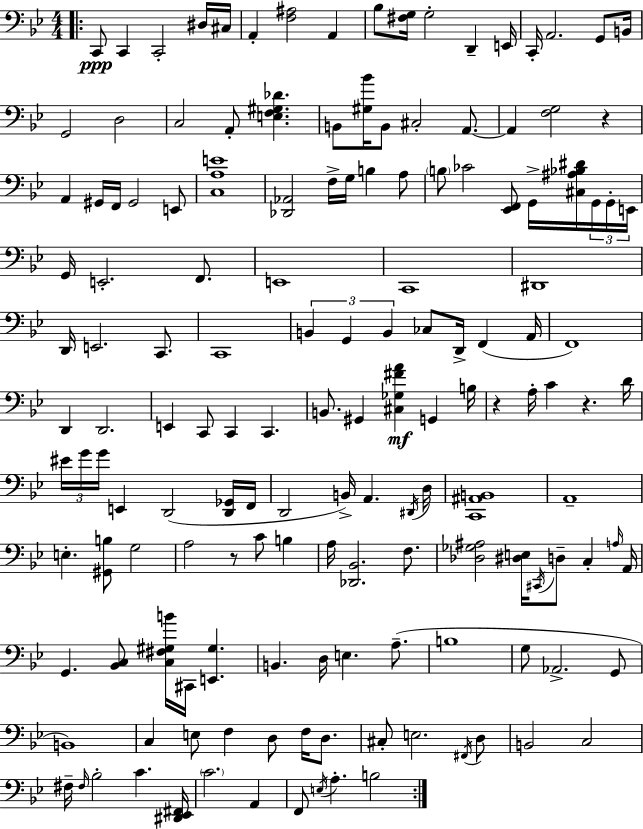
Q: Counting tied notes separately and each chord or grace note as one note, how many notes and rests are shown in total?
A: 151